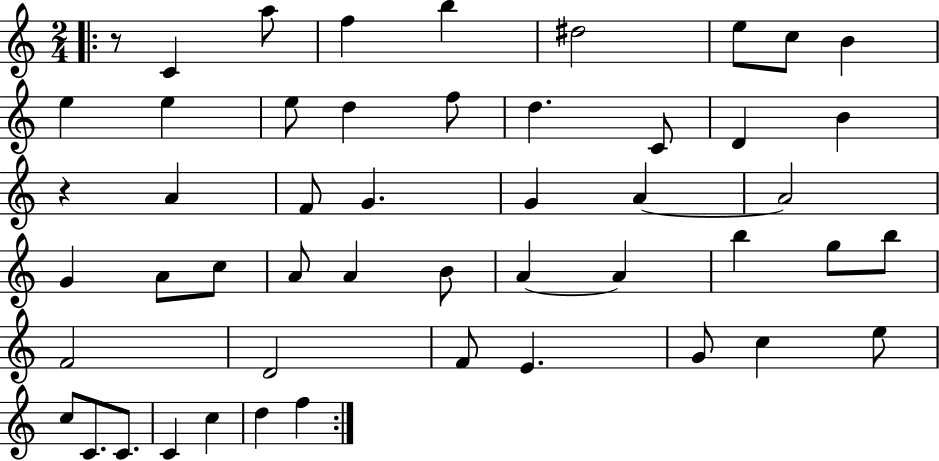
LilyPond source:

{
  \clef treble
  \numericTimeSignature
  \time 2/4
  \key c \major
  \repeat volta 2 { \bar ".|:" r8 c'4 a''8 | f''4 b''4 | dis''2 | e''8 c''8 b'4 | \break e''4 e''4 | e''8 d''4 f''8 | d''4. c'8 | d'4 b'4 | \break r4 a'4 | f'8 g'4. | g'4 a'4~ | a'2 | \break g'4 a'8 c''8 | a'8 a'4 b'8 | a'4~ a'4 | b''4 g''8 b''8 | \break f'2 | d'2 | f'8 e'4. | g'8 c''4 e''8 | \break c''8 c'8. c'8. | c'4 c''4 | d''4 f''4 | }
}